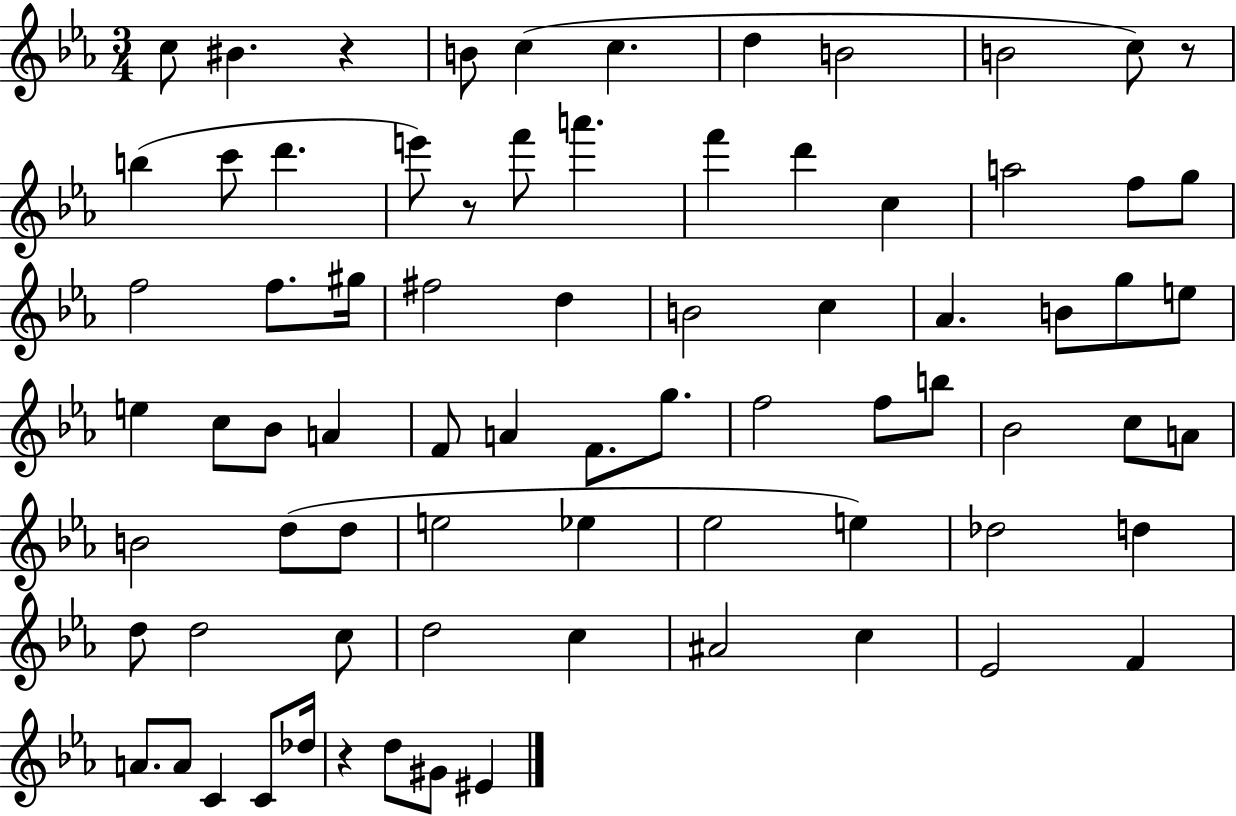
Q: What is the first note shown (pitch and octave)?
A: C5